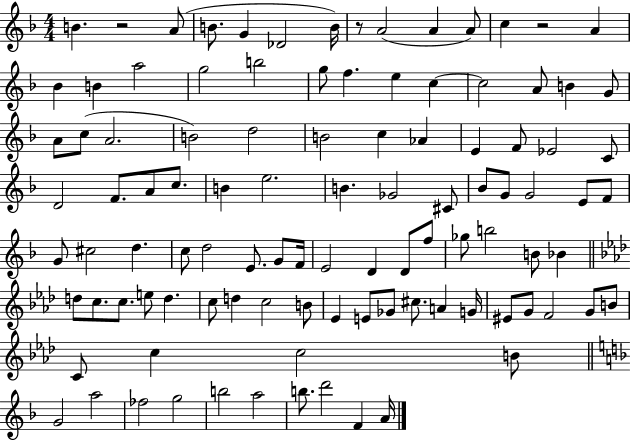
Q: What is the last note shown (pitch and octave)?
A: A4